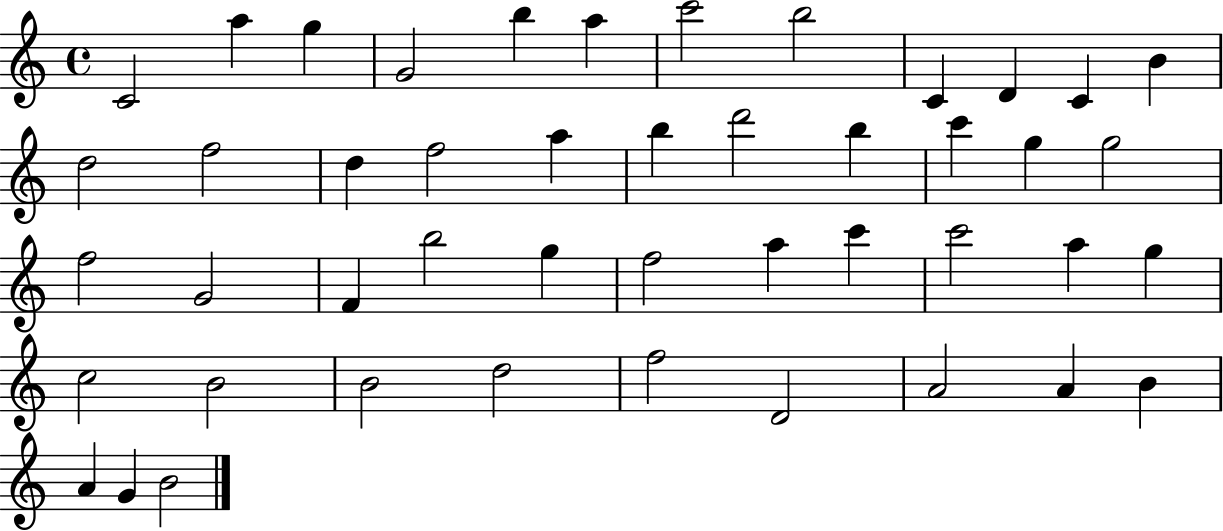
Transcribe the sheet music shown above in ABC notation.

X:1
T:
M:C
L:1/8
K:C
C4 a2 g2 | G4 b2 a2 | c'4 b4 | C2 D2 C2 B2 |
d4 f4 | d2 f4 a2 | b2 d'4 b2 | c'2 g2 g4 |
f4 G4 | F2 b4 g2 | f4 a2 c'2 | c'4 a2 g2 |
c4 B4 | B4 d4 | f4 D4 | A4 A2 B2 |
A2 G2 B4 |]